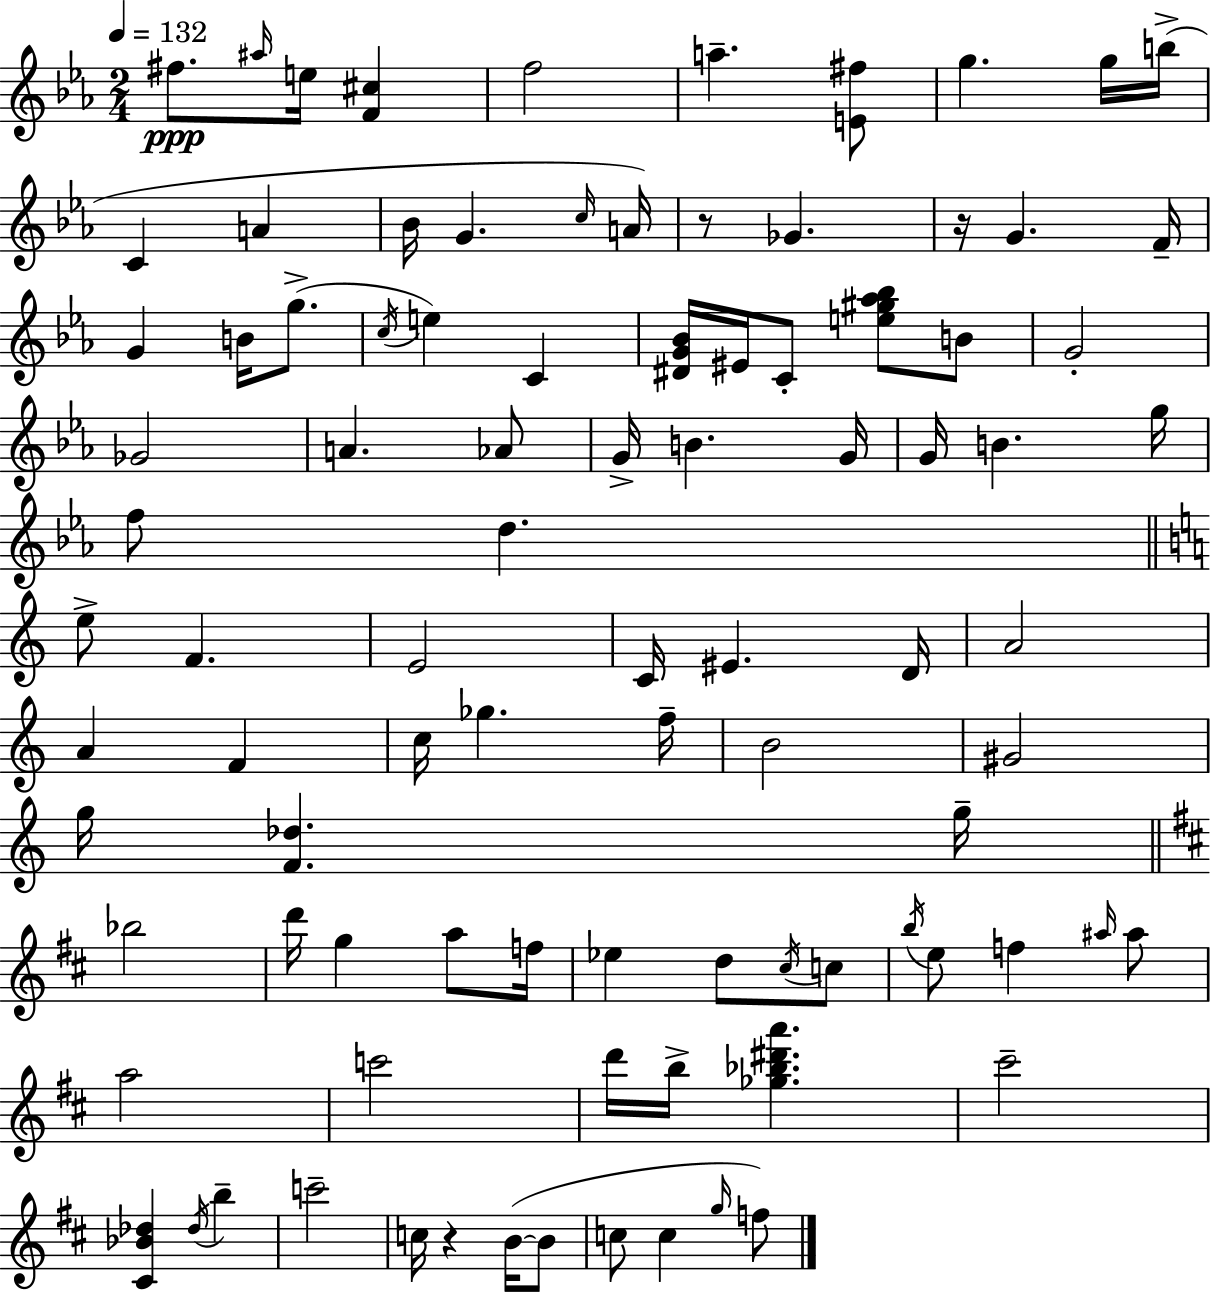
{
  \clef treble
  \numericTimeSignature
  \time 2/4
  \key ees \major
  \tempo 4 = 132
  fis''8.\ppp \grace { ais''16 } e''16 <f' cis''>4 | f''2 | a''4.-- <e' fis''>8 | g''4. g''16 b''16->( | \break c'4 a'4 | bes'16 g'4. \grace { c''16 }) a'16 | r8 ges'4. | r16 g'4. f'16-- | \break g'4 b'16 g''8.->( | \acciaccatura { c''16 } e''4) c'4 | <dis' g' bes'>16 eis'16 c'8-. <e'' gis'' aes'' bes''>8 b'8 | g'2-. | \break ges'2 | a'4. aes'8 | g'16-> b'4. g'16 | g'16 b'4. g''16 | \break f''8 d''4. | \bar "||" \break \key a \minor e''8-> f'4. | e'2 | c'16 eis'4. d'16 | a'2 | \break a'4 f'4 | c''16 ges''4. f''16-- | b'2 | gis'2 | \break g''16 <f' des''>4. g''16-- | \bar "||" \break \key d \major bes''2 | d'''16 g''4 a''8 f''16 | ees''4 d''8 \acciaccatura { cis''16 } c''8 | \acciaccatura { b''16 } e''8 f''4 \grace { ais''16 } ais''8 | \break a''2 | c'''2 | d'''16 b''16-> <ges'' bes'' dis''' a'''>4. | cis'''2-- | \break <cis' bes' des''>4 \acciaccatura { des''16 } b''4-- | c'''2-- | c''16 r4 b'16~( b'8 | c''8 c''4 \grace { g''16 } f''8) | \break \bar "|."
}